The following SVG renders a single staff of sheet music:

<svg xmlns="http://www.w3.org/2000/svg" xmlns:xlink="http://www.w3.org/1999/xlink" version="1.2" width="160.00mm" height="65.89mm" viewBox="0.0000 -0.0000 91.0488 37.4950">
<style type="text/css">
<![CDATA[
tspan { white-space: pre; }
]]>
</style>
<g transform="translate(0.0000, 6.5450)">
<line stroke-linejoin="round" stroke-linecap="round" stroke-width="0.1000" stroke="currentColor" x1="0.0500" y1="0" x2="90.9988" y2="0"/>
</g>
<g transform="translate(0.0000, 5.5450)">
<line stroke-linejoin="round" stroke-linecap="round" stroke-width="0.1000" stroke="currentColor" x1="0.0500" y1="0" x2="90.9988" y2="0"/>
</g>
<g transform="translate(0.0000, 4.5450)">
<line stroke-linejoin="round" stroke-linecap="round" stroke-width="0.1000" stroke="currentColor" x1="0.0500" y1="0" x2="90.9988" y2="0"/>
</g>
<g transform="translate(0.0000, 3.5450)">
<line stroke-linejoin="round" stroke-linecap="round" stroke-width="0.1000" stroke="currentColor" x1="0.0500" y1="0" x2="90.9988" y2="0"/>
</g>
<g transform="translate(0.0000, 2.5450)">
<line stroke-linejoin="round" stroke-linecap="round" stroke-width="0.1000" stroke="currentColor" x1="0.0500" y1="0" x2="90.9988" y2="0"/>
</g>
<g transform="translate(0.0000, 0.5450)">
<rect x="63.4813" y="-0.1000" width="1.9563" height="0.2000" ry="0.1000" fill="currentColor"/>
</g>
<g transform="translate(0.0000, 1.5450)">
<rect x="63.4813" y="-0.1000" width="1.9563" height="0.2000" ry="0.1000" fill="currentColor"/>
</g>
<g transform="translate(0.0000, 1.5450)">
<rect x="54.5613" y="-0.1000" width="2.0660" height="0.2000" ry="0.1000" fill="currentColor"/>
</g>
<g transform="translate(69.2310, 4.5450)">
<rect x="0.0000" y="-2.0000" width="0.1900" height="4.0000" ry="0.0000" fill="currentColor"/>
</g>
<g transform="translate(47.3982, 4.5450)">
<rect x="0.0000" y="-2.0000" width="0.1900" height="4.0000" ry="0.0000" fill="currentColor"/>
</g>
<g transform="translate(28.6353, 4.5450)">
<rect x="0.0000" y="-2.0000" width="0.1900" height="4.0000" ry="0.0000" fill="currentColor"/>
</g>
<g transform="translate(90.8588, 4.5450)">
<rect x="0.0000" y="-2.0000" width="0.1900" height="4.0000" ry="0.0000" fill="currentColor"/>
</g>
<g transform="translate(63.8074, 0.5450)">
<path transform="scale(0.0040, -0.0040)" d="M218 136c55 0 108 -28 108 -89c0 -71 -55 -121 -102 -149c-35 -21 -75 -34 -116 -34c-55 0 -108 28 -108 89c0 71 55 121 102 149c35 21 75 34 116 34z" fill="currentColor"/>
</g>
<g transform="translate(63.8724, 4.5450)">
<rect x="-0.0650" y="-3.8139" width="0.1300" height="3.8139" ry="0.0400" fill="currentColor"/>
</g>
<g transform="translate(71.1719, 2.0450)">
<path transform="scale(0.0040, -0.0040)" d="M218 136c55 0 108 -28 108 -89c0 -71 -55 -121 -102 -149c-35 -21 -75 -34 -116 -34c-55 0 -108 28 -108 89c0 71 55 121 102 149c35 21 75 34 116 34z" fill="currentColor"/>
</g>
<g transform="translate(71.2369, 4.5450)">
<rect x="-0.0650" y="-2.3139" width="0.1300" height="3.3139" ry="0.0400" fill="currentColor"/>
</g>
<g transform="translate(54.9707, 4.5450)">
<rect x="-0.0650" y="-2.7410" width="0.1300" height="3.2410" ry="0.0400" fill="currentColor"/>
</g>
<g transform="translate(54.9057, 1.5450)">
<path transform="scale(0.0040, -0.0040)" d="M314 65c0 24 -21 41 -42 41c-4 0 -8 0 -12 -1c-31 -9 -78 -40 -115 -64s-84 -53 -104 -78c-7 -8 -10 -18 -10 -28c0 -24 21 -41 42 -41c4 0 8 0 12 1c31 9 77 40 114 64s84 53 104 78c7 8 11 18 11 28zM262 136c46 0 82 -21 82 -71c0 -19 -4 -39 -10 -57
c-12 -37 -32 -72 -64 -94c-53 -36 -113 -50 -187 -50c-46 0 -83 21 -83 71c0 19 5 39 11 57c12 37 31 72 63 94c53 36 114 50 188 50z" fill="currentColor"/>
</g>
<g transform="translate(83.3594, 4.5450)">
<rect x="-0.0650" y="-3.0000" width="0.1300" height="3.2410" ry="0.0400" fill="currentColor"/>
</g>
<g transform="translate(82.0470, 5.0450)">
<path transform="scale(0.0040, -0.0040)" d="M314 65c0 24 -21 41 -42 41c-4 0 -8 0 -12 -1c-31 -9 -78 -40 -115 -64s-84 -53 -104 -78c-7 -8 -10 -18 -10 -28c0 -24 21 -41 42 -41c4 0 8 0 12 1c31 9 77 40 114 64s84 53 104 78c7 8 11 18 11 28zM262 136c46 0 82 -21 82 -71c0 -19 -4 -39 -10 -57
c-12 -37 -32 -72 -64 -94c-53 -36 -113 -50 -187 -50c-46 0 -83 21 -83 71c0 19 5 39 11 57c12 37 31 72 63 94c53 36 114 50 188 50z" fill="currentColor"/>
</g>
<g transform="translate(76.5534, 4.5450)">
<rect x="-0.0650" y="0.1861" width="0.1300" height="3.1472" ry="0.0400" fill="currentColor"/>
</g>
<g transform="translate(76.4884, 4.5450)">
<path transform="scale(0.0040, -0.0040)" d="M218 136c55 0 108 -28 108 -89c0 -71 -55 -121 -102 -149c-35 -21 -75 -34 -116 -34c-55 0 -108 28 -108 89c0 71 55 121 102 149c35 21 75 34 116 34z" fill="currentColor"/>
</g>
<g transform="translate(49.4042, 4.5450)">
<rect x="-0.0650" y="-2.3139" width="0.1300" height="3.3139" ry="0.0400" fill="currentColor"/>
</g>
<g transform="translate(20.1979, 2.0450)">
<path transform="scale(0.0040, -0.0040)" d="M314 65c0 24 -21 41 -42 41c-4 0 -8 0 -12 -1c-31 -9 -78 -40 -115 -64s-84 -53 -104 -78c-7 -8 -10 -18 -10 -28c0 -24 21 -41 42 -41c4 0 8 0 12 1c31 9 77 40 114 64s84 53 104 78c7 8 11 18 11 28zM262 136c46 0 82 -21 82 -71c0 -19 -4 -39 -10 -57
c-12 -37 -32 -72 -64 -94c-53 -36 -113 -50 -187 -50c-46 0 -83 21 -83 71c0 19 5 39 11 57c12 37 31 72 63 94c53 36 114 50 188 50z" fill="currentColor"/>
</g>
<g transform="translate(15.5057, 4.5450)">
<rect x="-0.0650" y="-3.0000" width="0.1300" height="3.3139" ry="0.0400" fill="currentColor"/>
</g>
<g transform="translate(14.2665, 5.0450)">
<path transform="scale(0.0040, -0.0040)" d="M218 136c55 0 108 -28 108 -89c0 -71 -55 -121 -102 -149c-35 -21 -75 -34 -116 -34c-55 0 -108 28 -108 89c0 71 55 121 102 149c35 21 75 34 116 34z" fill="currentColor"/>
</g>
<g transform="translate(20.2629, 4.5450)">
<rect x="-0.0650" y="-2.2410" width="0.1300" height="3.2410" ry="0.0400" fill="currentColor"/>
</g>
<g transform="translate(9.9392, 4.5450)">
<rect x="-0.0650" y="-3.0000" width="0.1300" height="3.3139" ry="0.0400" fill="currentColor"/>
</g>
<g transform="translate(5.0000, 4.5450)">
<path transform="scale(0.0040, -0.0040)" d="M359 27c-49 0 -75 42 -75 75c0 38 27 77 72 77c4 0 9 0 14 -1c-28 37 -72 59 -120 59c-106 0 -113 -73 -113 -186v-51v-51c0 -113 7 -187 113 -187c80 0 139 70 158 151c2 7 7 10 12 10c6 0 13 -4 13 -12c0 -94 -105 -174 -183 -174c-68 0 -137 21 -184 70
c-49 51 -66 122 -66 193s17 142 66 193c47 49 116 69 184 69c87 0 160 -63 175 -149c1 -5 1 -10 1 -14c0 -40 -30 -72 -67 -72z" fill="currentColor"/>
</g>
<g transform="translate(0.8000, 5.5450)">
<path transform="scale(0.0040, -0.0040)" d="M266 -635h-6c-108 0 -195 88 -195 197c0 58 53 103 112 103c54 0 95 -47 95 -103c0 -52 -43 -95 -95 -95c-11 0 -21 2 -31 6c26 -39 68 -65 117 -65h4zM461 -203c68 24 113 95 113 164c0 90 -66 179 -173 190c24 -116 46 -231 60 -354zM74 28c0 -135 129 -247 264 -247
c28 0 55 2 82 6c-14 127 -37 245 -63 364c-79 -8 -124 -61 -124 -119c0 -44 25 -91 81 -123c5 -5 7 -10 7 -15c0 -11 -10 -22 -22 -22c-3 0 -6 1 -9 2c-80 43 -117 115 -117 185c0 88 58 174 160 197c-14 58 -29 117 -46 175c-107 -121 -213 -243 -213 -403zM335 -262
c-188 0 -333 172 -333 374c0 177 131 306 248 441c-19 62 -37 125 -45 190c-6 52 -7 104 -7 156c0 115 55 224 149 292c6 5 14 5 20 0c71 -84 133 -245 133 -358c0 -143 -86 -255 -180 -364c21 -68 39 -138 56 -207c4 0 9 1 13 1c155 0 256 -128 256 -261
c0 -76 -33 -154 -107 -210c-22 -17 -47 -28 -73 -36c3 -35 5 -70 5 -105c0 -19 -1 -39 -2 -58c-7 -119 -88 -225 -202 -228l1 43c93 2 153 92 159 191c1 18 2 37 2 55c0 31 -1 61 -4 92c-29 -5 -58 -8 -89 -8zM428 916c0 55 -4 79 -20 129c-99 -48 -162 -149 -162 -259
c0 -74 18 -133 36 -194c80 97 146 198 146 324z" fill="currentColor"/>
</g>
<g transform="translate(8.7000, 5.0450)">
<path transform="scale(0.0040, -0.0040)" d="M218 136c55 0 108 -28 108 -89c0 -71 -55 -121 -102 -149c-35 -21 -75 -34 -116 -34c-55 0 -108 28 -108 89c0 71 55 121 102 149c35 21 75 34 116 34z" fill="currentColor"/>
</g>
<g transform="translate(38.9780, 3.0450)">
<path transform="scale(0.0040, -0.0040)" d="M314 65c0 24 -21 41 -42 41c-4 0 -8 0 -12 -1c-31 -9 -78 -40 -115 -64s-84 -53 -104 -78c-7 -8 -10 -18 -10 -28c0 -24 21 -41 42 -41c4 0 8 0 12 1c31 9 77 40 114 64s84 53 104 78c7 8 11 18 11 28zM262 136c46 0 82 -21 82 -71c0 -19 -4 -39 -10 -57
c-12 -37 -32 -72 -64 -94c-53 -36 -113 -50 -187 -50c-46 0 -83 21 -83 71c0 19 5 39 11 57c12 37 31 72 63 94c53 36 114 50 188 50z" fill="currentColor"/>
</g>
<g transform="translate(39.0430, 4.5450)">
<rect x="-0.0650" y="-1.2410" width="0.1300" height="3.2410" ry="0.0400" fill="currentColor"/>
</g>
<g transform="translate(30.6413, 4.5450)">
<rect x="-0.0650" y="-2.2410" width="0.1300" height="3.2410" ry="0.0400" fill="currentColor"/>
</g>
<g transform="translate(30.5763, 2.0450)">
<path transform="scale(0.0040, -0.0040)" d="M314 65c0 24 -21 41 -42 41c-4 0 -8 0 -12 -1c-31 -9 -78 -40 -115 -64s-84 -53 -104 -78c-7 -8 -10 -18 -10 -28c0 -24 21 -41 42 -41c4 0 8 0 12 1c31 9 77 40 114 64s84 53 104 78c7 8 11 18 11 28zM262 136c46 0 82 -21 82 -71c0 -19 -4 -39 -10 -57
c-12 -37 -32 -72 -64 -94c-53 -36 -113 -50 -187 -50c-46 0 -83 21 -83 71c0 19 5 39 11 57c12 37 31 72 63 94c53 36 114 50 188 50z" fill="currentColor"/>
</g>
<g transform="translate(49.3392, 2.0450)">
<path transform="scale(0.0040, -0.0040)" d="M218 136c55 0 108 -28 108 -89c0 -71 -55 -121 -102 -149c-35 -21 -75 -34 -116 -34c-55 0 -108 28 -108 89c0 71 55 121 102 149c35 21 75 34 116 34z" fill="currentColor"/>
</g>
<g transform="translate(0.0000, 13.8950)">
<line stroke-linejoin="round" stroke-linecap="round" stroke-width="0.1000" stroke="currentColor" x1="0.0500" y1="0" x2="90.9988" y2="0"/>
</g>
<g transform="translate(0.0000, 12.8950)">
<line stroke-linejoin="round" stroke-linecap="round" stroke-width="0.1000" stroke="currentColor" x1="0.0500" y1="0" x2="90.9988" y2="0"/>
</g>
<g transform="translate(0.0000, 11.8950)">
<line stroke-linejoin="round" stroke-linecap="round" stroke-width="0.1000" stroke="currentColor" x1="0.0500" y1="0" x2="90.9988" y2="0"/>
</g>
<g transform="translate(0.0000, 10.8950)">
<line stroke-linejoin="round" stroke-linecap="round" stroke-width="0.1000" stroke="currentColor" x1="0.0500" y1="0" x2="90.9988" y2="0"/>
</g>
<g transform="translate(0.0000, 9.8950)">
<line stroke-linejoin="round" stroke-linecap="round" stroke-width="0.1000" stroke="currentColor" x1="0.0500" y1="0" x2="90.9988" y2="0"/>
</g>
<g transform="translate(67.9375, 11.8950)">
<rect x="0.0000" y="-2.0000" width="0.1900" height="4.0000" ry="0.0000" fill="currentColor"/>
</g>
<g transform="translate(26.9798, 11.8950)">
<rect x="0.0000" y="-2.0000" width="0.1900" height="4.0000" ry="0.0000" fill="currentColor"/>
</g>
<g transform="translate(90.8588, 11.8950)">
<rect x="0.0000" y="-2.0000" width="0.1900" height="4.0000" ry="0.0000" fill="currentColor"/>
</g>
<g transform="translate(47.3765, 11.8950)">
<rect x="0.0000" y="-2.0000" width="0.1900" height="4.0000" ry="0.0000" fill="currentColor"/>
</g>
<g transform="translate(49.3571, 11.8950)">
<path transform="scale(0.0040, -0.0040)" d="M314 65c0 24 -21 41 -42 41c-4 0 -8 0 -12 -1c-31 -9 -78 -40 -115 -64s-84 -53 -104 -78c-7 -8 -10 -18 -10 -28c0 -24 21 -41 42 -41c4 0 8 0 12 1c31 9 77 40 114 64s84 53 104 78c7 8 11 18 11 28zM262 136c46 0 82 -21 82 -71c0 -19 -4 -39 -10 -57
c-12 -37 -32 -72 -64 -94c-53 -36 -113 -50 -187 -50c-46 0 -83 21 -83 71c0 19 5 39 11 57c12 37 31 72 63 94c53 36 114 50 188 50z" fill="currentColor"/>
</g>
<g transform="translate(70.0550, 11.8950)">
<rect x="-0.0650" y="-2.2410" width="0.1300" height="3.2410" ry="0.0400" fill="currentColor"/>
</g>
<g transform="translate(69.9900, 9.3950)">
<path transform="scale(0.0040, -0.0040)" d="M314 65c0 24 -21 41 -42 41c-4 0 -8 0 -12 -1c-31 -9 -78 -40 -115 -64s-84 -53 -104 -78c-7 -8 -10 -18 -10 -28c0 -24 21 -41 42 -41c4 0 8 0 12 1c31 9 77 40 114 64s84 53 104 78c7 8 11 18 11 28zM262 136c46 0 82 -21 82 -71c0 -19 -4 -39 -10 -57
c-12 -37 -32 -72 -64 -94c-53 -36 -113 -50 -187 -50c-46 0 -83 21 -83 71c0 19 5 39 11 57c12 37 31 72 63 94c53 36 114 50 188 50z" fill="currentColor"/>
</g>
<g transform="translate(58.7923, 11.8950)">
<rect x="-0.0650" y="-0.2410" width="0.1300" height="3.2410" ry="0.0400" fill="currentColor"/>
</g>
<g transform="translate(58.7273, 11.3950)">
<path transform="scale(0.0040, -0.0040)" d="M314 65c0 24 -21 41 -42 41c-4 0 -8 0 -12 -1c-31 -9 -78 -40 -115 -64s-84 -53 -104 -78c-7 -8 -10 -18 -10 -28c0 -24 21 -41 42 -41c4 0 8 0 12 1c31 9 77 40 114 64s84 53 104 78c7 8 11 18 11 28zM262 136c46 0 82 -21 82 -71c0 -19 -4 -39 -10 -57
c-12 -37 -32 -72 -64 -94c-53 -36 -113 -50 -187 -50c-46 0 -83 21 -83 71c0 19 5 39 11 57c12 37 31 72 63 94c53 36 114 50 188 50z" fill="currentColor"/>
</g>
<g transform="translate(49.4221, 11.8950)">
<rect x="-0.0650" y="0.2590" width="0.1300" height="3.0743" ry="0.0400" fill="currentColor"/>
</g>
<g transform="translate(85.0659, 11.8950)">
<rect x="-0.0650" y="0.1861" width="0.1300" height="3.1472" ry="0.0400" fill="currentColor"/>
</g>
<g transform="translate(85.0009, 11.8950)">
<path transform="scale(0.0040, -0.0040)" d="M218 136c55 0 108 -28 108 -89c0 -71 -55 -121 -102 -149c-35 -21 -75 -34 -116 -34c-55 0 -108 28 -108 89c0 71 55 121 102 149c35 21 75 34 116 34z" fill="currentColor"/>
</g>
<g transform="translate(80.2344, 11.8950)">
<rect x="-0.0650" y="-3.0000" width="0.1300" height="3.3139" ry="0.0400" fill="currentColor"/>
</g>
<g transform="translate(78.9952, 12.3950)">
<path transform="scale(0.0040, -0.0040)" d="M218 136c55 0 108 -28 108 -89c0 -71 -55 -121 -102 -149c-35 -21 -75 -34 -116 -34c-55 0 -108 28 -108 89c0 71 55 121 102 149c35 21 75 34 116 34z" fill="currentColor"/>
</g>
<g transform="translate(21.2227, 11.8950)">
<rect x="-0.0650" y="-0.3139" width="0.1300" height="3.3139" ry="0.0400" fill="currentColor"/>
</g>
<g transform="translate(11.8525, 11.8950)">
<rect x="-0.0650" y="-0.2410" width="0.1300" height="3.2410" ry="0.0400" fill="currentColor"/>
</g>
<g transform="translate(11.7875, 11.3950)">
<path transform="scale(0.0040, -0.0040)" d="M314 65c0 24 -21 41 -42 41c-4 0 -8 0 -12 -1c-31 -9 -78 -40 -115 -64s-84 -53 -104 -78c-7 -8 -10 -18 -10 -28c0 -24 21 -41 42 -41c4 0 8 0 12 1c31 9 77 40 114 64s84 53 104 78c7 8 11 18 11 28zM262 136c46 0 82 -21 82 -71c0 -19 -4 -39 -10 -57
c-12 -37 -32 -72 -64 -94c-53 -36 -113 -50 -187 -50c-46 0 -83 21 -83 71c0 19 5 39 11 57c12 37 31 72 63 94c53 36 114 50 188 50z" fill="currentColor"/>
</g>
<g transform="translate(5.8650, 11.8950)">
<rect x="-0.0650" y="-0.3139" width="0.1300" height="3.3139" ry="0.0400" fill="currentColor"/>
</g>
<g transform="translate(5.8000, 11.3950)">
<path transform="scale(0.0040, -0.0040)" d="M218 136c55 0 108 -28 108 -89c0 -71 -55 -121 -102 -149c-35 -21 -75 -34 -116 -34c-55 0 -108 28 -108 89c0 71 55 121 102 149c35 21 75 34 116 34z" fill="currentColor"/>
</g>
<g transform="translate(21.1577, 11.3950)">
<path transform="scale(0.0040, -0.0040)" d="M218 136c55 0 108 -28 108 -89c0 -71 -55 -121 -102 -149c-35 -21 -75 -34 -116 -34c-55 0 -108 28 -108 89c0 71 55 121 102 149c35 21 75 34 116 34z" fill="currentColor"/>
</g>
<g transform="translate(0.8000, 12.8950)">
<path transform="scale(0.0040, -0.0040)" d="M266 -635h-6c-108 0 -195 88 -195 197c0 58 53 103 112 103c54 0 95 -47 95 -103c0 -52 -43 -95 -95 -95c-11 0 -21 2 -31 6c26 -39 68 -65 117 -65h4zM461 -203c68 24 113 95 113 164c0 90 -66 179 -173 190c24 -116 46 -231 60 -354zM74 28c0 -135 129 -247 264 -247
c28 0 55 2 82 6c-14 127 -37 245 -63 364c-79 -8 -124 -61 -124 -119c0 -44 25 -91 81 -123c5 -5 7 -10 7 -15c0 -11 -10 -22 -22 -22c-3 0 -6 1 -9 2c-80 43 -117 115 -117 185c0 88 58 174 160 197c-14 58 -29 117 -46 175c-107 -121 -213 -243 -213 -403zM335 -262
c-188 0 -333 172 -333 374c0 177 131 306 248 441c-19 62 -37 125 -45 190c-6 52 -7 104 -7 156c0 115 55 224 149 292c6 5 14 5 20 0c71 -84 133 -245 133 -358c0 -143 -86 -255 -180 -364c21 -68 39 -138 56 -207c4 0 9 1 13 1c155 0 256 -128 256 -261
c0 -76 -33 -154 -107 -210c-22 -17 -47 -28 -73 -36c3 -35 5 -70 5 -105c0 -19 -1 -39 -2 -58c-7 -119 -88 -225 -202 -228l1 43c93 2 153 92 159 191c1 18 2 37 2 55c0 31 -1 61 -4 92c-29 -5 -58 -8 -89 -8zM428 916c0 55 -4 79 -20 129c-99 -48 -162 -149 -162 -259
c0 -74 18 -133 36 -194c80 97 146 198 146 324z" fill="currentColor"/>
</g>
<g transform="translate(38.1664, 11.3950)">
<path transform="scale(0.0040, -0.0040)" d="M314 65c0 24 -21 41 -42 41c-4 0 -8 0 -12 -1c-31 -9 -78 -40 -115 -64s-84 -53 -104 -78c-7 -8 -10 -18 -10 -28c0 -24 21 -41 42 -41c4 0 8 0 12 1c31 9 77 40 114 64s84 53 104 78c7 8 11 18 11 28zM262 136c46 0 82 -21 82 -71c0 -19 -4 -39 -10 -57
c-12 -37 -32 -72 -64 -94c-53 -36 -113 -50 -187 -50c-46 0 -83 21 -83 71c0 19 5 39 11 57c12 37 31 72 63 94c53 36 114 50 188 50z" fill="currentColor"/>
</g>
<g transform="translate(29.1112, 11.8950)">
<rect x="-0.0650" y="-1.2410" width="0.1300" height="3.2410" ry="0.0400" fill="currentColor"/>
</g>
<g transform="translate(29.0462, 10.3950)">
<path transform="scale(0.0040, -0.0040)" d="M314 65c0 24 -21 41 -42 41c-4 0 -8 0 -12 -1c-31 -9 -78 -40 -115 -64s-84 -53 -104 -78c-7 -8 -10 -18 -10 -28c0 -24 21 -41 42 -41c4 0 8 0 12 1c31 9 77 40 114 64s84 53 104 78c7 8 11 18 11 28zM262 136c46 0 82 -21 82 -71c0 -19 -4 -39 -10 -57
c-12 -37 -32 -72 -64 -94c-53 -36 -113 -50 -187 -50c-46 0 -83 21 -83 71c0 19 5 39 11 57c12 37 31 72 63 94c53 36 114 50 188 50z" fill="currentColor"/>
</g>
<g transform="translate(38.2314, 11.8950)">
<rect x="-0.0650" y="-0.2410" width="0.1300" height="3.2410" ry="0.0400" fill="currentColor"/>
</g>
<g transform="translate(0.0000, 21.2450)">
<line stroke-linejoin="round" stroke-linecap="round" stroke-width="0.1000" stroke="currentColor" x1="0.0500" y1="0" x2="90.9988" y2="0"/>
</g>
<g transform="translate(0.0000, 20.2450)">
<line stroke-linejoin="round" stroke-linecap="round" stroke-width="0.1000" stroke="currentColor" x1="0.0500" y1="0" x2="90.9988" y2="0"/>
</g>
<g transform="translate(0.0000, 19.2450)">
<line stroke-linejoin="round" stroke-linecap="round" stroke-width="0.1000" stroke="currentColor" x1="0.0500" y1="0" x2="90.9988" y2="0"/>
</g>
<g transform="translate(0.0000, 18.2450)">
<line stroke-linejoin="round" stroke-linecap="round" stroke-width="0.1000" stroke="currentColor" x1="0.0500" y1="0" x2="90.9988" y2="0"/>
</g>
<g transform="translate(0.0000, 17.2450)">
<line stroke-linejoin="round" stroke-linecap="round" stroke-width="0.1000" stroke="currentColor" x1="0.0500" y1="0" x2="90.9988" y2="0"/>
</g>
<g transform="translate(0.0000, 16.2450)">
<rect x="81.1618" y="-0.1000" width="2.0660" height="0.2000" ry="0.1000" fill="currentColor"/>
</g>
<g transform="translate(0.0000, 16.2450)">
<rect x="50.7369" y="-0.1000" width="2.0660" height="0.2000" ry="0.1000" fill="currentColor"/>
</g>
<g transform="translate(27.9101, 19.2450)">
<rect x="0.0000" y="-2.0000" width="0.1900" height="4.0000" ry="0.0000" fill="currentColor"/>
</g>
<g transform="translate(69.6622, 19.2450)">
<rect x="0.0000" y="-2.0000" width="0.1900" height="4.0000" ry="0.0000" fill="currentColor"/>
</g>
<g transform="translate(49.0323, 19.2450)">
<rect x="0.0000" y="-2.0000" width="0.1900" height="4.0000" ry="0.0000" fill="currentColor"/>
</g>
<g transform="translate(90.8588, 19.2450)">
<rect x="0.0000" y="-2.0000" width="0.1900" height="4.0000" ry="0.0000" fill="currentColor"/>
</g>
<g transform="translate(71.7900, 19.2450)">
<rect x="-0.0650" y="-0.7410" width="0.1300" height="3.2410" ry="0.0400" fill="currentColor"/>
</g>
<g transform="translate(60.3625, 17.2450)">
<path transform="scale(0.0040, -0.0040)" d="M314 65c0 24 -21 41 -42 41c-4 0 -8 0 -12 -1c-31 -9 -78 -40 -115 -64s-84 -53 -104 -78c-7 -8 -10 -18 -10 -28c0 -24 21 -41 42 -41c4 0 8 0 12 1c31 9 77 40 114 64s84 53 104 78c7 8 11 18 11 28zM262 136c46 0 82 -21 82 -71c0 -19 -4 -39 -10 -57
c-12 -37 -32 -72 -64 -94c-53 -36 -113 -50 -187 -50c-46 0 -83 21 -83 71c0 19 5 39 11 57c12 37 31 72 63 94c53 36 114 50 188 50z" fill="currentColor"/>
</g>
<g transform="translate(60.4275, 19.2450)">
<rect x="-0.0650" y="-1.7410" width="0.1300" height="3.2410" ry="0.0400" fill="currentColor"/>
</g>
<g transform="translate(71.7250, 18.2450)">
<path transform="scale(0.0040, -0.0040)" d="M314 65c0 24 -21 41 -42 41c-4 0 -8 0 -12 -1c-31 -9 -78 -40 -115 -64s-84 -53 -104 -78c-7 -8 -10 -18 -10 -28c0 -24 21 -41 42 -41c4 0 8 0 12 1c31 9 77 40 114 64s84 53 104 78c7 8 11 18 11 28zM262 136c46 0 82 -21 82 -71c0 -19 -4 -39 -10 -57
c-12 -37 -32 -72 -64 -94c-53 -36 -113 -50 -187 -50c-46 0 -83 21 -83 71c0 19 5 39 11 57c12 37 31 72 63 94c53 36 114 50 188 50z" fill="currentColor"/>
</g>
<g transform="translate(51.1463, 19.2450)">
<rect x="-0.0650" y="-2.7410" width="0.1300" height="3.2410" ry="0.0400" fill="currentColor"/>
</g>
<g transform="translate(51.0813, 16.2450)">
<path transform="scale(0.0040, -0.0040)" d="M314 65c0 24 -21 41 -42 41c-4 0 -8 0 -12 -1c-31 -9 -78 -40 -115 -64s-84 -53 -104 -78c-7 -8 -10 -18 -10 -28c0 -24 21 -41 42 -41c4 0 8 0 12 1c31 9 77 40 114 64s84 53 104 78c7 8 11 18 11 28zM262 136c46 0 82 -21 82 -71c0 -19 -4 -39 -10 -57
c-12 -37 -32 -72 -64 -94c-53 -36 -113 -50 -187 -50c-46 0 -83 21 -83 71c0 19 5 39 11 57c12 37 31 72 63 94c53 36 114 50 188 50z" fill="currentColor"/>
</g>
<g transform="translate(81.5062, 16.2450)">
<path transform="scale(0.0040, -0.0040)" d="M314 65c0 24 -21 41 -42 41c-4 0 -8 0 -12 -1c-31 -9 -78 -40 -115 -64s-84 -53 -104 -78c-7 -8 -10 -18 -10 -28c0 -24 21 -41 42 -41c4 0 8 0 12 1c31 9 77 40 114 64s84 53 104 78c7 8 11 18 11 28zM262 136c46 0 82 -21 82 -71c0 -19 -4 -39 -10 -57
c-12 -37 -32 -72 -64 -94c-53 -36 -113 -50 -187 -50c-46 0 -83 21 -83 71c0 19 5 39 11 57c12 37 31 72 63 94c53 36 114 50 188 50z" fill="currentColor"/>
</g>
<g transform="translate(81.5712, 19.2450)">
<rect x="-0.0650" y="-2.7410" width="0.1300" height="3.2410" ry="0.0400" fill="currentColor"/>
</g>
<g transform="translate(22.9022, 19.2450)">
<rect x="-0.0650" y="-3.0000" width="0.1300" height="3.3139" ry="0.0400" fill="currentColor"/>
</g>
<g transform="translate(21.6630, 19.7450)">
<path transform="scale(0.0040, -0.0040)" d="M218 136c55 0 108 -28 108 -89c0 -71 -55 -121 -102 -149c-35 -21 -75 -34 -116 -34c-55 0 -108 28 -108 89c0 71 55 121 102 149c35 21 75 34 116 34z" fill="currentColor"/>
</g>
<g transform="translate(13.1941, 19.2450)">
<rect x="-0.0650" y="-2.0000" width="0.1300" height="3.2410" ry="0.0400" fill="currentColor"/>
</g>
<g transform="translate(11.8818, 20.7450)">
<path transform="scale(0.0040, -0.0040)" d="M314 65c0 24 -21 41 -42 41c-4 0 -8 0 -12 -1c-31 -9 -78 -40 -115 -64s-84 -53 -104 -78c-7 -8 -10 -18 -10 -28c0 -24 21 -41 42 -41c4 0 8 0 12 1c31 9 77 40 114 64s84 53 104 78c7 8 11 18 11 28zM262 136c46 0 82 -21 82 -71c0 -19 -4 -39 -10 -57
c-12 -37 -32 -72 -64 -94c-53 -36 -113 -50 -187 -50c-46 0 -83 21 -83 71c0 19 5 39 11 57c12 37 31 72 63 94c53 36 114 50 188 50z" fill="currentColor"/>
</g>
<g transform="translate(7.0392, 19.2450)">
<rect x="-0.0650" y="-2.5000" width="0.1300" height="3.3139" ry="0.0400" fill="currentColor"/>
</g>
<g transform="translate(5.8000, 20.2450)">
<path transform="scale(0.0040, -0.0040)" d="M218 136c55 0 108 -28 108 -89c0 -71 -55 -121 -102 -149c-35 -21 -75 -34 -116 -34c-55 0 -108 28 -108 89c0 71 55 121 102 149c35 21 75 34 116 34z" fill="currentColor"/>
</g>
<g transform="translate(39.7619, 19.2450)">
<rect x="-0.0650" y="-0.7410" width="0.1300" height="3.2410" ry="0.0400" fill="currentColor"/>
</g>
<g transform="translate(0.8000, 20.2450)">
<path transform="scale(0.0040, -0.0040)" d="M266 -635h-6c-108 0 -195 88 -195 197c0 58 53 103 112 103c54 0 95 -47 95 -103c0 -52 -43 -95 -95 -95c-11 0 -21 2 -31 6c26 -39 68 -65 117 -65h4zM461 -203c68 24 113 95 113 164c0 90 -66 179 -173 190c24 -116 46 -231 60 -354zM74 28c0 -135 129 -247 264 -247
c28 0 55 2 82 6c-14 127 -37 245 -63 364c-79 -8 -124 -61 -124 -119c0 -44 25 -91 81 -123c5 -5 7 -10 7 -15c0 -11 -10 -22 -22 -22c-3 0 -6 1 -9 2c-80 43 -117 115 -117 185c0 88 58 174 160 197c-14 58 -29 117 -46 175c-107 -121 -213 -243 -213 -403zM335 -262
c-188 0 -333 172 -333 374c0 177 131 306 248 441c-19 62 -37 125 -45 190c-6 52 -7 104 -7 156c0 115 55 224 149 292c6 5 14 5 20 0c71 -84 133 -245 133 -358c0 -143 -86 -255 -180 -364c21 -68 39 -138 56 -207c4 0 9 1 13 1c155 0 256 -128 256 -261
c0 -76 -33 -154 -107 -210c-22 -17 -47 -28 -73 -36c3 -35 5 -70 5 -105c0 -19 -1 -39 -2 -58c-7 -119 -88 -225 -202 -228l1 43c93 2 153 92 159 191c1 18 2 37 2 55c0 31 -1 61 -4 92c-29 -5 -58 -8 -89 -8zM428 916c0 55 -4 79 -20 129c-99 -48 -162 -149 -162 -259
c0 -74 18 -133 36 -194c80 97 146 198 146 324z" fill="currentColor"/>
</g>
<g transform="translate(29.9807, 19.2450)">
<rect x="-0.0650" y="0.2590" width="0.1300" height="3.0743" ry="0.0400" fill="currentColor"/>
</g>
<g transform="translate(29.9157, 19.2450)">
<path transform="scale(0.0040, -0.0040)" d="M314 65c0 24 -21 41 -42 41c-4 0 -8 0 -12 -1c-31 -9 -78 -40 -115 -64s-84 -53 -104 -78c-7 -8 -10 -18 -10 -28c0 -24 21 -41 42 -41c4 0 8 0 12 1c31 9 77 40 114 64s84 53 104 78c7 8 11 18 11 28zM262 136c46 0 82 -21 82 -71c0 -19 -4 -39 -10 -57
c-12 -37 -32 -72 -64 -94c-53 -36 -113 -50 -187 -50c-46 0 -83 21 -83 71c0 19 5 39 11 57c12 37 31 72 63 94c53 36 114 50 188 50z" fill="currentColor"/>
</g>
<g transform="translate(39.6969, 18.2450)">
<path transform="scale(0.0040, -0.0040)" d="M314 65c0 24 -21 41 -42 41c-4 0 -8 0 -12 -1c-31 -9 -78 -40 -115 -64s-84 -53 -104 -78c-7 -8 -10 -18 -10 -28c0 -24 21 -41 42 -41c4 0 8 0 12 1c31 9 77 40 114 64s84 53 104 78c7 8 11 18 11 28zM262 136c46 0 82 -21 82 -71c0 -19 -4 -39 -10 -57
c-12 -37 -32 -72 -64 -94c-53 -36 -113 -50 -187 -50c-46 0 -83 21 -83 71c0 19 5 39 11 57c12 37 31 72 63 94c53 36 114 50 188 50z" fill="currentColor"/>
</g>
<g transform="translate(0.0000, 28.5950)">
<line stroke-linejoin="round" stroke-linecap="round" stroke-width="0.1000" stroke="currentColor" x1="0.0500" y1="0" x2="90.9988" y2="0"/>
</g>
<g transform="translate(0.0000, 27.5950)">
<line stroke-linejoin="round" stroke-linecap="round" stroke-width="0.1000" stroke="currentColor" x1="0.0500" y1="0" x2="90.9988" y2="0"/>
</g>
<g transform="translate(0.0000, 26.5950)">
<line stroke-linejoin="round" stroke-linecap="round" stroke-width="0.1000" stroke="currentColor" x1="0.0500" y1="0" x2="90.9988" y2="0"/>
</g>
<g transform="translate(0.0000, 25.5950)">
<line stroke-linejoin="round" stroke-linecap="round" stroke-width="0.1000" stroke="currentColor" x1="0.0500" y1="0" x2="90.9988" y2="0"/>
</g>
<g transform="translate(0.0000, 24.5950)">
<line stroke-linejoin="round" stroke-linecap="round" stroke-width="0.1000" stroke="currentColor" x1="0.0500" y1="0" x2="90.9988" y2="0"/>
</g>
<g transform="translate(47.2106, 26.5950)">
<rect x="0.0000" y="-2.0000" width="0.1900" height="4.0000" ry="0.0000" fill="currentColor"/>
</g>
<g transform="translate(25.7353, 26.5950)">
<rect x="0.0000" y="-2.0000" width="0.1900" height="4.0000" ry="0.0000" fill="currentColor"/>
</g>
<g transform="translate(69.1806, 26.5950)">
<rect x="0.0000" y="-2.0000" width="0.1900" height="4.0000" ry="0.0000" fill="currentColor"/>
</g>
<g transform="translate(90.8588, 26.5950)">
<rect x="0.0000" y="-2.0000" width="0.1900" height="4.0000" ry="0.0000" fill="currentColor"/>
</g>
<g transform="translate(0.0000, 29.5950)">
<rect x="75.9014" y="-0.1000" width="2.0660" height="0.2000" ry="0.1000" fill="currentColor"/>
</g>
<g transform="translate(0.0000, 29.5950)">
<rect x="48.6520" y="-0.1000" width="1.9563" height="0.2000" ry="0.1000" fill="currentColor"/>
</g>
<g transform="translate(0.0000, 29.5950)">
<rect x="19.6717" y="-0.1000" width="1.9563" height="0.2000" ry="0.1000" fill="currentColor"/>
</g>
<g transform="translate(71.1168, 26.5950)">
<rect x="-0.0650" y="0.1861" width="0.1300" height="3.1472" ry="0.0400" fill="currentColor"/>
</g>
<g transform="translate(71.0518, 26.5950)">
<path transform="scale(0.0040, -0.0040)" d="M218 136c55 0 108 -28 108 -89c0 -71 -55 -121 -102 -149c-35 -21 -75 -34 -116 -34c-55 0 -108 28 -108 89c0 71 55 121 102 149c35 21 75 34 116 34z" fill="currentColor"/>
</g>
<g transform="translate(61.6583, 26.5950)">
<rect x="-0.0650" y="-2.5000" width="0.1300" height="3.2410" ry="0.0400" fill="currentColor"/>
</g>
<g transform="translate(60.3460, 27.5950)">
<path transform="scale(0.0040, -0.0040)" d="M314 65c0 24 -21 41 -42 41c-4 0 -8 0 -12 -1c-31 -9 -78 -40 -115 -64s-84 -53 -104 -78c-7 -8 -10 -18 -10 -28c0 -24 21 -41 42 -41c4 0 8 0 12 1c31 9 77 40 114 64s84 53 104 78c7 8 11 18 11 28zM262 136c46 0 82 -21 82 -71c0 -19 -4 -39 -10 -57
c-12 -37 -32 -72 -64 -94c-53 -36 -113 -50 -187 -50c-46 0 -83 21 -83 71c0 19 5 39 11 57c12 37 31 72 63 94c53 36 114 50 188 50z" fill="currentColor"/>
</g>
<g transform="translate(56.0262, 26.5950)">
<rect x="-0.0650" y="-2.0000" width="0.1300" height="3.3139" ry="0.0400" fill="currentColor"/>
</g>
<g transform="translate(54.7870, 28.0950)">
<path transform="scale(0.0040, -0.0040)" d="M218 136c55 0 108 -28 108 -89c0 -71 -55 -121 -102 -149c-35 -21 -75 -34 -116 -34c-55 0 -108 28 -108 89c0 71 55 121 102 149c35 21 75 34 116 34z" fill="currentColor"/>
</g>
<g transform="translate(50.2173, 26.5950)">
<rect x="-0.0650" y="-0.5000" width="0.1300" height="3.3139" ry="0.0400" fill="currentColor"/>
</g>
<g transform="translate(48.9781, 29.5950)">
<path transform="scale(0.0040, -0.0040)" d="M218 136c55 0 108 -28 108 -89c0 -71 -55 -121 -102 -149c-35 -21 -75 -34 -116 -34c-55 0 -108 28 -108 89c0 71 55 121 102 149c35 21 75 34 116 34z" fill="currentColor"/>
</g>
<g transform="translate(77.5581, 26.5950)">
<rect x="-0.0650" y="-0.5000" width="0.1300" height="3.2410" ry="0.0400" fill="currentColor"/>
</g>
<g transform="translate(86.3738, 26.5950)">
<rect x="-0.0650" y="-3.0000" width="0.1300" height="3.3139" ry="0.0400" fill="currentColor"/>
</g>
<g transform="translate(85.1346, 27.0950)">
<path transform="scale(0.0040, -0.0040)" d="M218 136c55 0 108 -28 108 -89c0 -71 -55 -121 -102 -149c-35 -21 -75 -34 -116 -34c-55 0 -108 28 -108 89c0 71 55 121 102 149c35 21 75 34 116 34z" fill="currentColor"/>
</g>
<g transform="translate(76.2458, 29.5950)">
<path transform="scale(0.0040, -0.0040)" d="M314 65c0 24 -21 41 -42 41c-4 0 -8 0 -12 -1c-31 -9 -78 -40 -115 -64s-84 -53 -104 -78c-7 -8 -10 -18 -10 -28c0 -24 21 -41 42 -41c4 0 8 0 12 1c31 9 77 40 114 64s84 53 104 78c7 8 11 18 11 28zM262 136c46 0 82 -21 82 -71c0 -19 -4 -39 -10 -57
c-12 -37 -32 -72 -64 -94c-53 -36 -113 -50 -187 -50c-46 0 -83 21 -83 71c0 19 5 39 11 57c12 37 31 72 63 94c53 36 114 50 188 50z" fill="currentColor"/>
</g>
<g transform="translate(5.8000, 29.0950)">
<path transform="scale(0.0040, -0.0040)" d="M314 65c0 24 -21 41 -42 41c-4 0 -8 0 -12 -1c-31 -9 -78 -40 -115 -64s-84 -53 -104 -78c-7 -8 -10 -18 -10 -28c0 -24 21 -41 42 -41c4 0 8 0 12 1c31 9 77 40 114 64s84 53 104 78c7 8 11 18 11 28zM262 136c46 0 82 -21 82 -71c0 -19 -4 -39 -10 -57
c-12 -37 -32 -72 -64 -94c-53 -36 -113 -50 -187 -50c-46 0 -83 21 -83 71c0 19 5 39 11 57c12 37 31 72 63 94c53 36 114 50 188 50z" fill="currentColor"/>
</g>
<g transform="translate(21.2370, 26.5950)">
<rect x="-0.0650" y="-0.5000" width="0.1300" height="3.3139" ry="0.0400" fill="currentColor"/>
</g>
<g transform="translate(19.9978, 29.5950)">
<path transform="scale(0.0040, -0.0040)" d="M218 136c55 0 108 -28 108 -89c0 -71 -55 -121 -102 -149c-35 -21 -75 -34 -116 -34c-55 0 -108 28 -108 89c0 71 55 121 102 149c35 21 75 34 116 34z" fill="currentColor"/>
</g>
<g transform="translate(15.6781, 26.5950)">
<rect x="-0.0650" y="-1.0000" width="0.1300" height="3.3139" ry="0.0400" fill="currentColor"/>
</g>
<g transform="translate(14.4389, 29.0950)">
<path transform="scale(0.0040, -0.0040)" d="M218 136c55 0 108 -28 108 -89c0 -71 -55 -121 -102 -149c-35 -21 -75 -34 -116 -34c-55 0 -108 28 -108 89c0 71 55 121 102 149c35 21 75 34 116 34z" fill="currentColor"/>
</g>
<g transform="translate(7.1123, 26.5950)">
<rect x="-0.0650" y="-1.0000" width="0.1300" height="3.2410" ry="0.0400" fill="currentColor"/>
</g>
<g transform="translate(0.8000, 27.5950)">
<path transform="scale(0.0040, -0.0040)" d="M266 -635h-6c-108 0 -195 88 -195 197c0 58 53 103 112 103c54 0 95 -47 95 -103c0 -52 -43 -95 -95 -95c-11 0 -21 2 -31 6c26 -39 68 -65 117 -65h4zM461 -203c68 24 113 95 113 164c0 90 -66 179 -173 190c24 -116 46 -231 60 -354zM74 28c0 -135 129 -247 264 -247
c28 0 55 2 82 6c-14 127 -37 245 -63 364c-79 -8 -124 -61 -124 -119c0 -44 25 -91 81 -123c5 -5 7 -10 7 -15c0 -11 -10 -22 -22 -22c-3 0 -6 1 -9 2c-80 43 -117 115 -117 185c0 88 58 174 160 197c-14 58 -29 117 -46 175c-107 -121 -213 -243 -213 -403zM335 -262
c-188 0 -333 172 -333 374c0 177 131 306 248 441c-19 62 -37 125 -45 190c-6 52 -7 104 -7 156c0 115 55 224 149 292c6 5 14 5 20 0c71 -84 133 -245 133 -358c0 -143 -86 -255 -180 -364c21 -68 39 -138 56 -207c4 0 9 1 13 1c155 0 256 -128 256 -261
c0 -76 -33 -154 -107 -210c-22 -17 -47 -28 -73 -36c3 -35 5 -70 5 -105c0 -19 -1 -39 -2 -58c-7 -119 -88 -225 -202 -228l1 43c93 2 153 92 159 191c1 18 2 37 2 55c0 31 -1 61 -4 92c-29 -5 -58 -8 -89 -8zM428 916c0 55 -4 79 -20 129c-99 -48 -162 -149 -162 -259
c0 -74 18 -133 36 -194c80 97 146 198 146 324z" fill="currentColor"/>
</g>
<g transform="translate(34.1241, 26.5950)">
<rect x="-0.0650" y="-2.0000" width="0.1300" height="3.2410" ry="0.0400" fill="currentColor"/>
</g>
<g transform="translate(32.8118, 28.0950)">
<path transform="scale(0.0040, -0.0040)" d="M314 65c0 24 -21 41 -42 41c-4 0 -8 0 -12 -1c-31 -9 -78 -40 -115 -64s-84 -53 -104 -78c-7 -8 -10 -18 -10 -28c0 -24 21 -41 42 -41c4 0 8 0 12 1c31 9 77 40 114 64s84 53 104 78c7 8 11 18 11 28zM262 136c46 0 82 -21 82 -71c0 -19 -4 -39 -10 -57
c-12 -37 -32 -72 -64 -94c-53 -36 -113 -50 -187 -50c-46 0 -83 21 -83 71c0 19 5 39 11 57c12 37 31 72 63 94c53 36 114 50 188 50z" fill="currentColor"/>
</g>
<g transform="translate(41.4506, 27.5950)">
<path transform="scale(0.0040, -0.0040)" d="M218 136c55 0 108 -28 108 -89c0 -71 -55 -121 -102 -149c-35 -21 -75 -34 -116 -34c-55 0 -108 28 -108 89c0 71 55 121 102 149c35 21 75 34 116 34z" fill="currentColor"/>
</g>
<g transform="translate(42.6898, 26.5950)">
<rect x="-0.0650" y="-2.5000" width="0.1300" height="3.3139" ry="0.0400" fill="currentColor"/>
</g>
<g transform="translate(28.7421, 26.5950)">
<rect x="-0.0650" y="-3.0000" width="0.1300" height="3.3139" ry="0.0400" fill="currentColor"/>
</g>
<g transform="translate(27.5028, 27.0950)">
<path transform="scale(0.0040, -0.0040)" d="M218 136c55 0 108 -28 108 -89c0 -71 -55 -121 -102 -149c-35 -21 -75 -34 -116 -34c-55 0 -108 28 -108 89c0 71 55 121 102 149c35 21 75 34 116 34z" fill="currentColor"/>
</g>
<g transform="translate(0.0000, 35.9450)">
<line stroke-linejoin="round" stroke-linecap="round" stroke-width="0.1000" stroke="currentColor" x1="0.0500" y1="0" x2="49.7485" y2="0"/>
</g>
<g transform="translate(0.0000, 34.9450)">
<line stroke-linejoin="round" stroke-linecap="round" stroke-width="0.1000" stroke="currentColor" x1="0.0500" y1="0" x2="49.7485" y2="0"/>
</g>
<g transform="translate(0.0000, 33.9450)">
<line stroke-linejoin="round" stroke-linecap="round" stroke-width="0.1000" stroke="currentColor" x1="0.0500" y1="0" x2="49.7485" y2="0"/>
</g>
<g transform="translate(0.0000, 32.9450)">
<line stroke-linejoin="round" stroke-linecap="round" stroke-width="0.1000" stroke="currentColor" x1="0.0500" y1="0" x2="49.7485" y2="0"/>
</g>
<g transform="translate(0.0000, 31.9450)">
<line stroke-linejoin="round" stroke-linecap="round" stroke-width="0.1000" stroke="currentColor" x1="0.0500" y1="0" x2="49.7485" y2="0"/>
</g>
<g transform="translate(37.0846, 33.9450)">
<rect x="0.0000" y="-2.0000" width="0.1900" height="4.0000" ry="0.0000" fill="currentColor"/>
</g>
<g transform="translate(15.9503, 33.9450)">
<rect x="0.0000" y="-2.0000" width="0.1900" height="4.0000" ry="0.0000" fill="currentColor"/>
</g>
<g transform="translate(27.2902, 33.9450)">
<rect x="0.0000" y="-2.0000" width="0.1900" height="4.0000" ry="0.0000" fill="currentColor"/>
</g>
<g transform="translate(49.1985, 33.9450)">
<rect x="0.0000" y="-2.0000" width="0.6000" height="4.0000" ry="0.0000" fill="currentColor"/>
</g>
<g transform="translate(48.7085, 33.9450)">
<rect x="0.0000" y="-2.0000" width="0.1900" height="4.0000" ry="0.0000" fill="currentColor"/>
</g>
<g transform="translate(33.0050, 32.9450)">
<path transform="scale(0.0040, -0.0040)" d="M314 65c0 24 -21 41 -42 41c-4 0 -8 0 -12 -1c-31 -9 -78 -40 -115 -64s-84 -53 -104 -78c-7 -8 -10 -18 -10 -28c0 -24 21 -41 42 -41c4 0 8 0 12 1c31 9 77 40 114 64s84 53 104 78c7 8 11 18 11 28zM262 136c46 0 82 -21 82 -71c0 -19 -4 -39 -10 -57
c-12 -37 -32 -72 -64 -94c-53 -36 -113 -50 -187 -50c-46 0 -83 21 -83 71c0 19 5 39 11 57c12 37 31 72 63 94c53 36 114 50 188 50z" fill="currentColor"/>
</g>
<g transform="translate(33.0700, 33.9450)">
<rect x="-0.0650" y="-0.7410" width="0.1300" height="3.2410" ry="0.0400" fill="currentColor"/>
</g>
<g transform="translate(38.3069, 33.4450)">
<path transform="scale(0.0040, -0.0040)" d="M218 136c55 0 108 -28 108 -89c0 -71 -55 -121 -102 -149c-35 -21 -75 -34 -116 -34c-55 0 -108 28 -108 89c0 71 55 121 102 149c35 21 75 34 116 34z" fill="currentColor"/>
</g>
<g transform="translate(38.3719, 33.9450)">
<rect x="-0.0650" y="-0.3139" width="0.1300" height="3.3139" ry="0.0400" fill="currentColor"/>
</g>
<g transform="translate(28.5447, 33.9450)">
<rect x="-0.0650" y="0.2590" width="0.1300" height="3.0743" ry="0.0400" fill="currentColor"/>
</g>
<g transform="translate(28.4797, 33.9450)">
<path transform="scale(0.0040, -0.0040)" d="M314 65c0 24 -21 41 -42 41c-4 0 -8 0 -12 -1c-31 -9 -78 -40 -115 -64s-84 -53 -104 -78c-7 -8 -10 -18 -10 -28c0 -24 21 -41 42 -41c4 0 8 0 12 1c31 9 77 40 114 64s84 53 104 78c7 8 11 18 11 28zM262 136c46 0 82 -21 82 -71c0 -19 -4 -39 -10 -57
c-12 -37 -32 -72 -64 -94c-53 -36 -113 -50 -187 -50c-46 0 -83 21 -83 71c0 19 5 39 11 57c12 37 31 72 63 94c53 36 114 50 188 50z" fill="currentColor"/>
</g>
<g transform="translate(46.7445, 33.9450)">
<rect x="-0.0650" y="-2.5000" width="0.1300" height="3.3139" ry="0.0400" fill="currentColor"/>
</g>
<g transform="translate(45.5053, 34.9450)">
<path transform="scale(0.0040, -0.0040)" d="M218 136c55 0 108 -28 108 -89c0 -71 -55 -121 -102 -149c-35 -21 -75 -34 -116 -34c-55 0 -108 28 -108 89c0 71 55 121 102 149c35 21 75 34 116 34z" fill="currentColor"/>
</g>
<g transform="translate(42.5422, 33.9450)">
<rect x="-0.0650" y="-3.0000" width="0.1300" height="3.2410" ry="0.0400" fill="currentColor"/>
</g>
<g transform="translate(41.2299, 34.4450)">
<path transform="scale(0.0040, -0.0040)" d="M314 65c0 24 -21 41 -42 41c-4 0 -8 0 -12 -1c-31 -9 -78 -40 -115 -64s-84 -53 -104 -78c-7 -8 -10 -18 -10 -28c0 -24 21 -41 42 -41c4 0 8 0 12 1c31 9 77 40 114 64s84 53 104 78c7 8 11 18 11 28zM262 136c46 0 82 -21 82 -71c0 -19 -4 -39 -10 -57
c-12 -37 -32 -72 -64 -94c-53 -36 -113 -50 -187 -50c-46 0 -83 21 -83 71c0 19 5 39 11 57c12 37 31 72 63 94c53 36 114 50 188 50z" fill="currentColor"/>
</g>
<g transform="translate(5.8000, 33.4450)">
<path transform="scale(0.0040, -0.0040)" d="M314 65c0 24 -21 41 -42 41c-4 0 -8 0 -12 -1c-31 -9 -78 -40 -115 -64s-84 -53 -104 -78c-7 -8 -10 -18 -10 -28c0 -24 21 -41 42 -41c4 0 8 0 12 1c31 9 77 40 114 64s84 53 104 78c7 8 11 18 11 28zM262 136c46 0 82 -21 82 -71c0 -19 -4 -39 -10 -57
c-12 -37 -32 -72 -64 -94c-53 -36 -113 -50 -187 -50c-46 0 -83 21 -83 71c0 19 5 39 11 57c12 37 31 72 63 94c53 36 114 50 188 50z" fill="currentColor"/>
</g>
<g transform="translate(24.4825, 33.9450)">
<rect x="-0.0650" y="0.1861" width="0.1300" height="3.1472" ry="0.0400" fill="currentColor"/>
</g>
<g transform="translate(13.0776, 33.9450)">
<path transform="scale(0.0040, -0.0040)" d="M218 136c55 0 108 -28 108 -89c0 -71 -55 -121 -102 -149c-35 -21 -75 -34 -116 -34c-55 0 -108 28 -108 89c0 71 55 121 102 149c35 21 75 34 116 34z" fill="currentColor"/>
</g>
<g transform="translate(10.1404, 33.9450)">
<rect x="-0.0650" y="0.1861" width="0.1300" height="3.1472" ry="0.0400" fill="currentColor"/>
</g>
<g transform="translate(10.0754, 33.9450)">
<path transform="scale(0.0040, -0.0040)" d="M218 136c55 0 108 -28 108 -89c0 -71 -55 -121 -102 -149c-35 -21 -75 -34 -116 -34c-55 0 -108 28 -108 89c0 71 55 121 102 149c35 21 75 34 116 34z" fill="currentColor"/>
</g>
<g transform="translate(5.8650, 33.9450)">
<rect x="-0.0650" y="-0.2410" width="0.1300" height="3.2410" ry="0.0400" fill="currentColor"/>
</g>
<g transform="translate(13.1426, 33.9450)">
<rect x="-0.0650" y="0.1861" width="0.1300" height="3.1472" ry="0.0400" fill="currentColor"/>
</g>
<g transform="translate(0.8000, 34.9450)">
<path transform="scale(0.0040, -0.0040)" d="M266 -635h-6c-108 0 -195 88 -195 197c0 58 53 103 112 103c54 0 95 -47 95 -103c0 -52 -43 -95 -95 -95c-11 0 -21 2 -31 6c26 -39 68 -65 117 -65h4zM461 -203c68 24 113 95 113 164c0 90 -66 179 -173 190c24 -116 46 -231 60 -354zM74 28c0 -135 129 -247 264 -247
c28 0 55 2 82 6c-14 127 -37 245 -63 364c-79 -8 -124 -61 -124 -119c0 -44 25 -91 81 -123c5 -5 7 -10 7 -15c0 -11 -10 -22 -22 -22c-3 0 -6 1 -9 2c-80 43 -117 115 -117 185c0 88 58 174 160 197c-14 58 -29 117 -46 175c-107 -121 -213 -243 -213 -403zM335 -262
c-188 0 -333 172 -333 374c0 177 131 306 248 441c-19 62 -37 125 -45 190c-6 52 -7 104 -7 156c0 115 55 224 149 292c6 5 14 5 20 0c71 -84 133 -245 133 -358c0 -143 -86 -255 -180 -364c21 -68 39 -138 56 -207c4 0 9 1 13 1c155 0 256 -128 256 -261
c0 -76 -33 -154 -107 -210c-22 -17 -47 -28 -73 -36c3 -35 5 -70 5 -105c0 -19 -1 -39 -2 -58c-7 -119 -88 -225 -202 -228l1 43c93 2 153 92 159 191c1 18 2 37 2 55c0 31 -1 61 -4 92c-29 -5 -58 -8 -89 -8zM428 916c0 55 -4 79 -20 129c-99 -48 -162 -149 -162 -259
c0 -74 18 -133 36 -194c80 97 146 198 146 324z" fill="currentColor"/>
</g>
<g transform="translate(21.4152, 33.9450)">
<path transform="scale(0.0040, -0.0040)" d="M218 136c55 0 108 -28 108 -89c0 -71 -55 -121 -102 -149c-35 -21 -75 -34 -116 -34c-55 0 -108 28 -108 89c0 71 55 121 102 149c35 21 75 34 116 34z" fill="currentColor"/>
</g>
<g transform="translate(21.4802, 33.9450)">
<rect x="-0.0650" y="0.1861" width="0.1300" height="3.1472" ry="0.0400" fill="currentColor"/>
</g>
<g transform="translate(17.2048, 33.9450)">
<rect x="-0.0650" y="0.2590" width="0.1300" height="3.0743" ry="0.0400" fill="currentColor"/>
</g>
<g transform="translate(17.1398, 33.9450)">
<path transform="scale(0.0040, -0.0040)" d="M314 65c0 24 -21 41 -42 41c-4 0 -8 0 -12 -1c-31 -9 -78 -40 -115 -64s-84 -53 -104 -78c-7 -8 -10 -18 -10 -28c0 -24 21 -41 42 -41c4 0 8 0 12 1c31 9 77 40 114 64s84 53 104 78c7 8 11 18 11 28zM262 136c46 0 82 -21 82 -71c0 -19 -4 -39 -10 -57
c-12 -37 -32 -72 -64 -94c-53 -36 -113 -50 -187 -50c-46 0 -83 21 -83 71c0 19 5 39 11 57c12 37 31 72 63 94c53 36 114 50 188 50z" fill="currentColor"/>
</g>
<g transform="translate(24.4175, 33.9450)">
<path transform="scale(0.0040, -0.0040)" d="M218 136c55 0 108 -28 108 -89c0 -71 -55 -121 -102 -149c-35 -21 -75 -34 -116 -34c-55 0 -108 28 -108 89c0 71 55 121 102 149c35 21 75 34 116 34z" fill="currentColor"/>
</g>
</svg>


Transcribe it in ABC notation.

X:1
T:
M:C
L:1/8
K:C
A2 A2 g4 | g4 e4 | g2 a4 c'2 | g2 B2 A4 |
c2 c4 c2 | e4 c4 | B4 c4 | g4 A2 B2 |
G2 F4 A2 | B4 d4 | a4 f4 | d4 a4 |
D4 D2 C2 | A2 F4 G2 | C2 F2 G4 | B2 C4 A2 |
c4 B2 B2 | B4 B2 B2 | B4 d4 | c2 A4 G2 |]